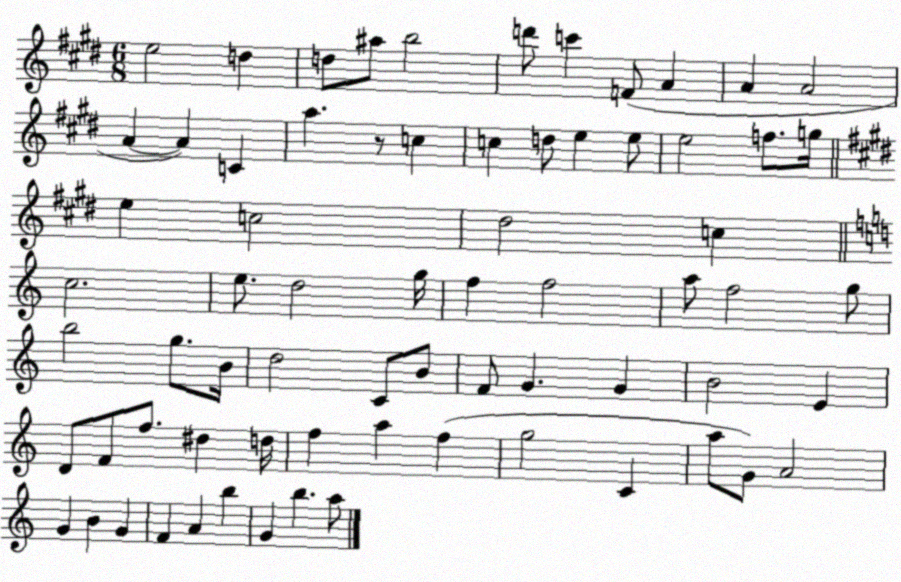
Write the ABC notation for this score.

X:1
T:
M:6/8
L:1/8
K:E
e4 =d2 | =d ^a b4 | =d' =c'2 (=F A2 | A2 A4 |
A2- A2) =C2 | a3 z =c2 | =c2 =d e2 e | e4 =f3/2 =g/2 ||
K:E
e2 =c4 | d4 =c2 ||
K:C
c6 | e3/2 d4 g/2 | f2 f4 | a f4 g |
b4 g3/2 B/2 | d4 C B | F G3 G2 | B4 E2 |
D F f3/2 ^d2 =d/2 | f2 a2 (f2 | g4 C2 | a G) A4 |
G2 B2 G2 | F2 A2 b2 | G2 b3 a |]